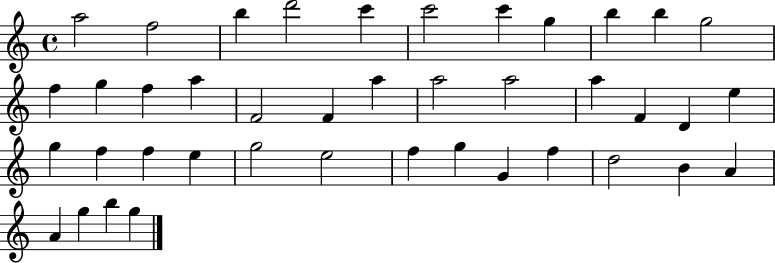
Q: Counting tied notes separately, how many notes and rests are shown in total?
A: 41